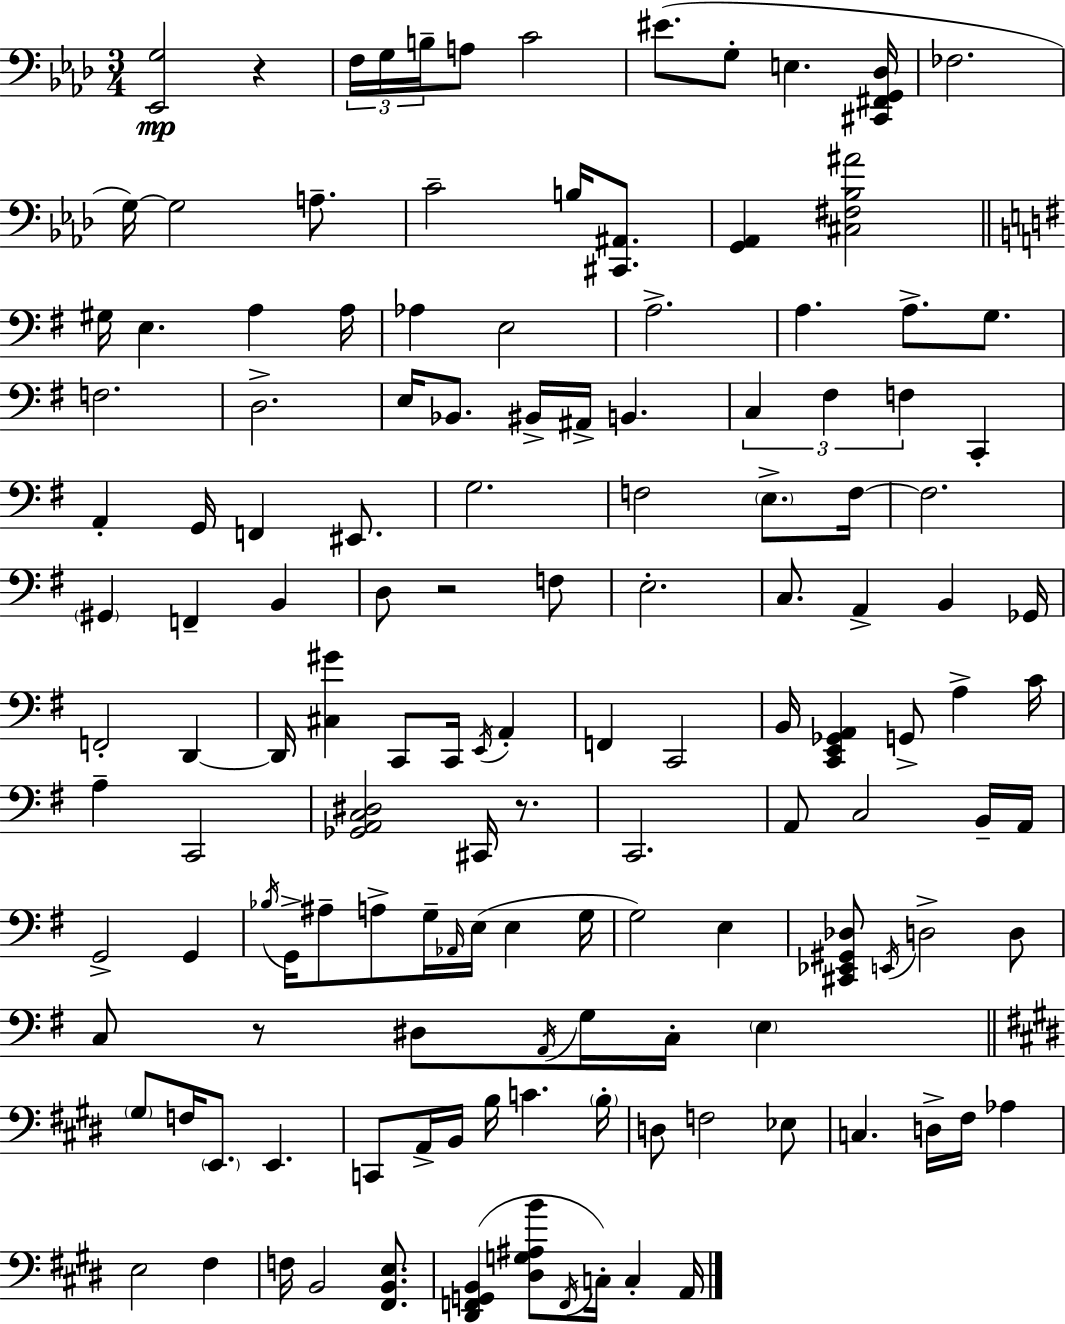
{
  \clef bass
  \numericTimeSignature
  \time 3/4
  \key aes \major
  <ees, g>2\mp r4 | \tuplet 3/2 { f16 g16 b16-- } a8 c'2 | eis'8.( g8-. e4. <cis, fis, g, des>16 | fes2. | \break g16~) g2 a8.-- | c'2-- b16 <cis, ais,>8. | <g, aes,>4 <cis fis bes ais'>2 | \bar "||" \break \key e \minor gis16 e4. a4 a16 | aes4 e2 | a2.-> | a4. a8.-> g8. | \break f2. | d2.-> | e16 bes,8. bis,16-> ais,16-> b,4. | \tuplet 3/2 { c4 fis4 f4 } c,4-. | \break a,4-. g,16 f,4 eis,8. | g2. | f2 \parenthesize e8.-> f16~ | f2. | \break \parenthesize gis,4 f,4-- b,4 | d8 r2 f8 | e2.-. | c8. a,4-> b,4 ges,16 | \break f,2-. d,4~ | d,16 <cis gis'>4 c,8 c,16 \acciaccatura { e,16 } a,4-. | f,4 c,2 | b,16 <c, e, ges, a,>4 g,8-> a4-> c'16 | \break a4-- c,2 | <ges, a, c dis>2 cis,16 r8. | c,2. | a,8 c2 b,16-- a,16 | \break g,2-> g,4 | \acciaccatura { bes16 } g,16-> ais8-- a8-> g16-- \grace { aes,16 } e16( e4 g16 | g2) e4 | <cis, ees, gis, des>8 \acciaccatura { e,16 } d2-> d8 | \break c8 r8 dis8 \acciaccatura { a,16 } g16 c16-. \parenthesize e4 | \bar "||" \break \key e \major \parenthesize gis8 f16 \parenthesize e,8. e,4. | c,8 a,16-> b,16 b16 c'4. \parenthesize b16-. | d8 f2 ees8 | c4. d16-> fis16 aes4 | \break e2 fis4 | f16 b,2 <fis, b, e>8. | <dis, f, g, b,>4( <dis g ais b'>8 \acciaccatura { f,16 }) c16-. c4-. a,16 | \bar "|."
}